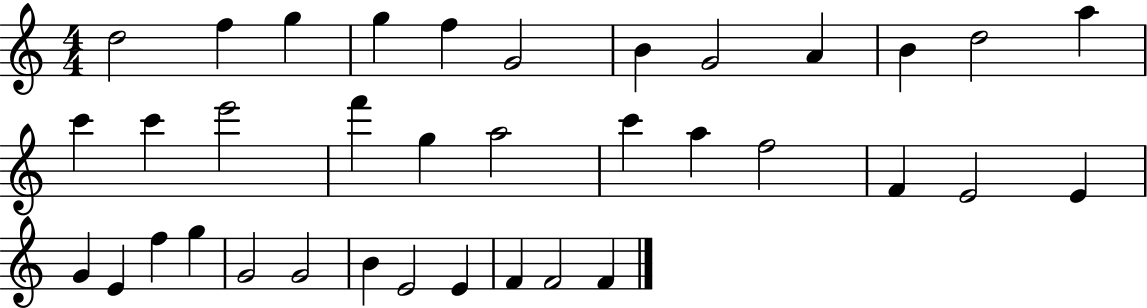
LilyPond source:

{
  \clef treble
  \numericTimeSignature
  \time 4/4
  \key c \major
  d''2 f''4 g''4 | g''4 f''4 g'2 | b'4 g'2 a'4 | b'4 d''2 a''4 | \break c'''4 c'''4 e'''2 | f'''4 g''4 a''2 | c'''4 a''4 f''2 | f'4 e'2 e'4 | \break g'4 e'4 f''4 g''4 | g'2 g'2 | b'4 e'2 e'4 | f'4 f'2 f'4 | \break \bar "|."
}